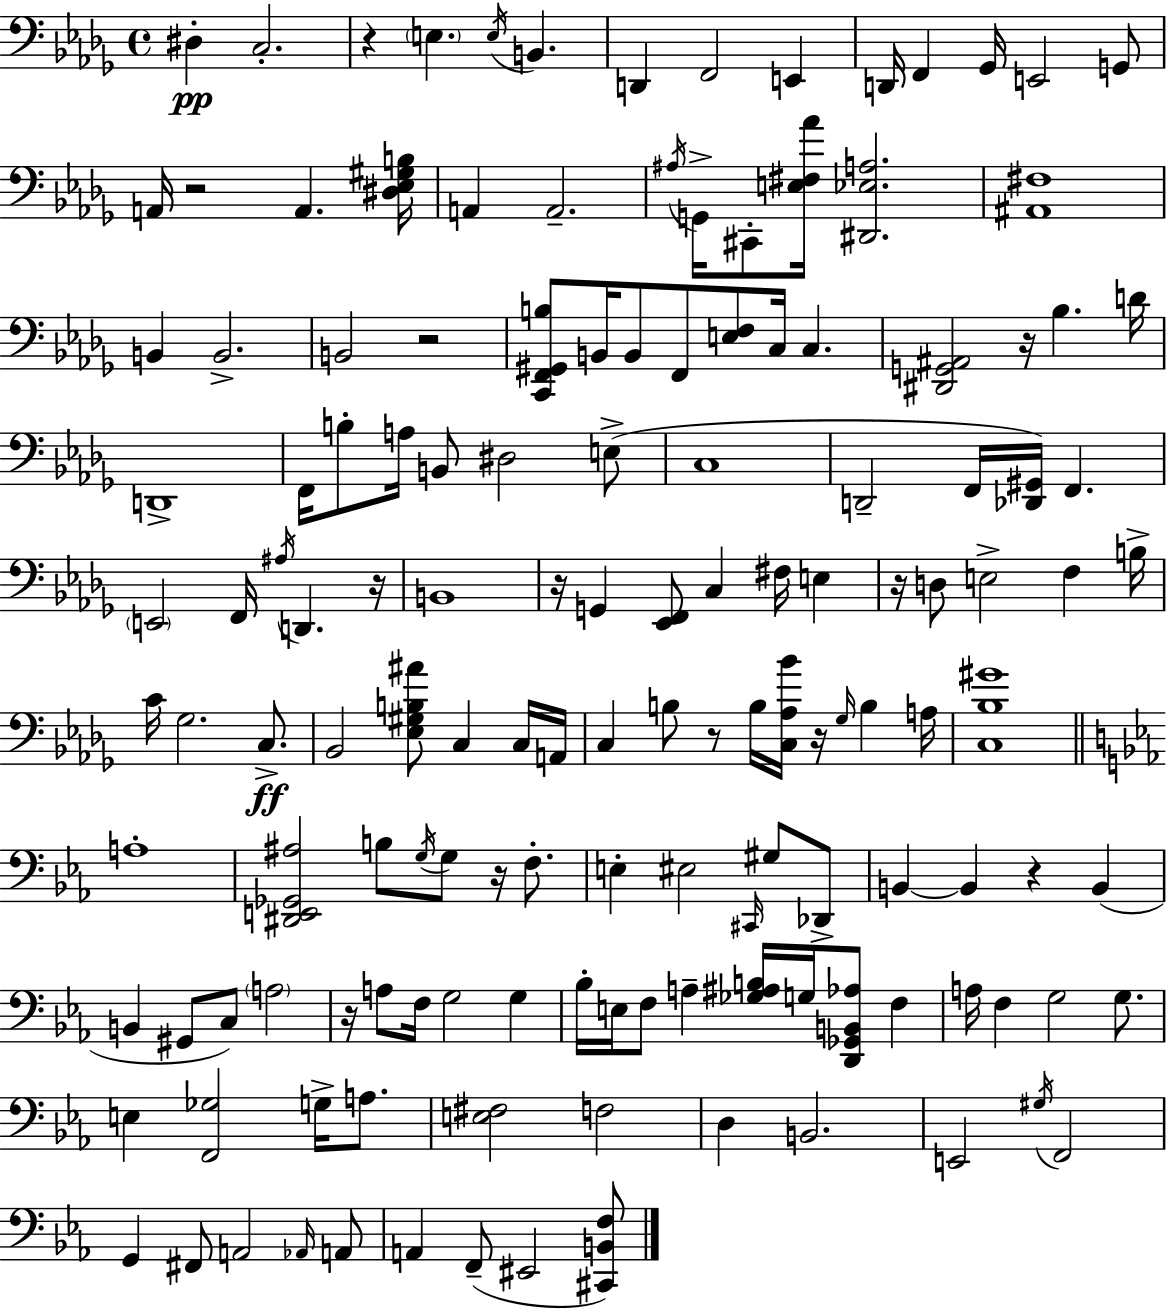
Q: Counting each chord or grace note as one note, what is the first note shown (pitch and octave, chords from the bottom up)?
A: D#3